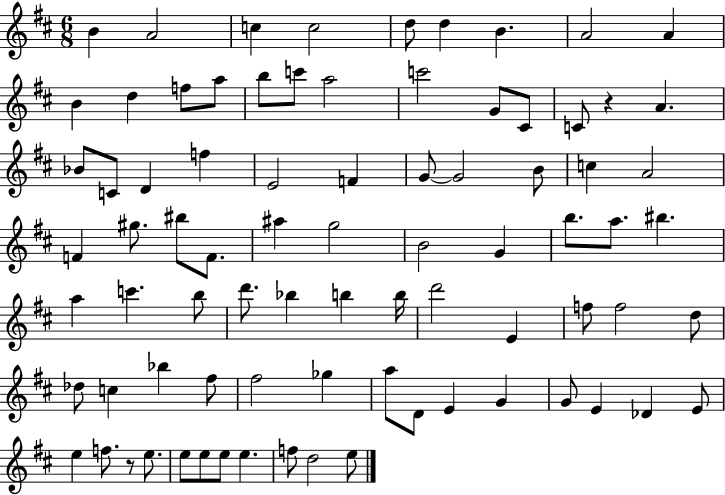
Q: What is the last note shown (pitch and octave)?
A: E5